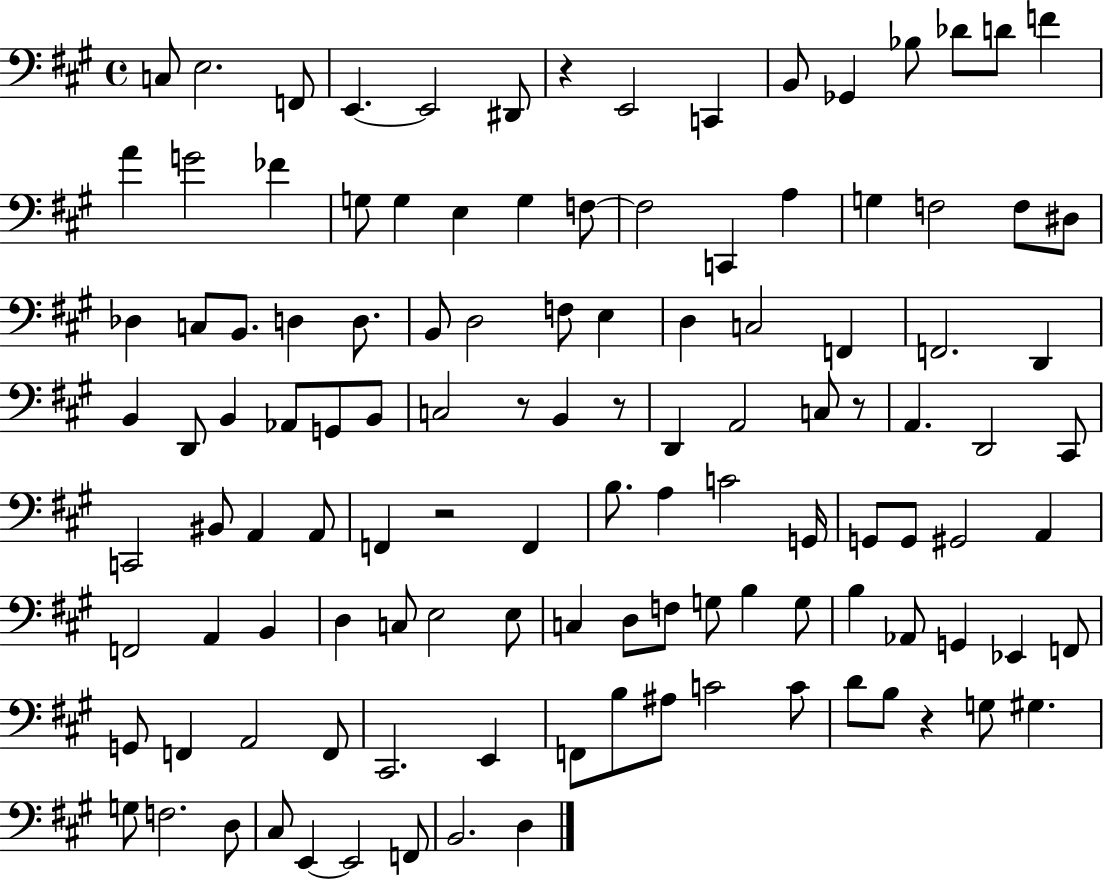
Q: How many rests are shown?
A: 6